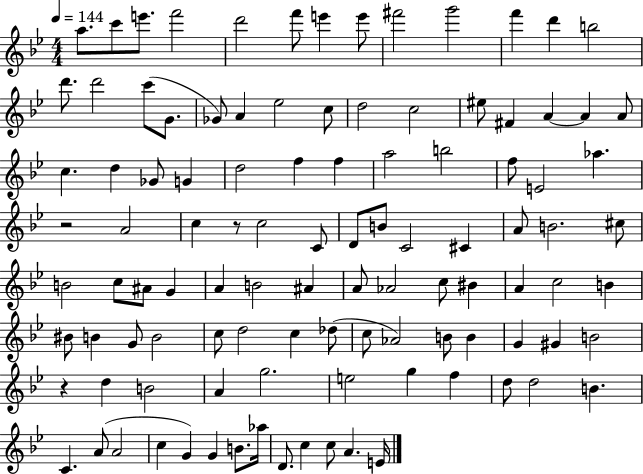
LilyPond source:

{
  \clef treble
  \numericTimeSignature
  \time 4/4
  \key bes \major
  \tempo 4 = 144
  a''8. c'''8 e'''8. f'''2 | d'''2 f'''8 e'''4 e'''8 | fis'''2 g'''2 | f'''4 d'''4 b''2 | \break d'''8. d'''2 c'''8( g'8. | ges'8) a'4 ees''2 c''8 | d''2 c''2 | eis''8 fis'4 a'4~ a'4 a'8 | \break c''4. d''4 ges'8 g'4 | d''2 f''4 f''4 | a''2 b''2 | f''8 e'2 aes''4. | \break r2 a'2 | c''4 r8 c''2 c'8 | d'8 b'8 c'2 cis'4 | a'8 b'2. cis''8 | \break b'2 c''8 ais'8 g'4 | a'4 b'2 ais'4 | a'8 aes'2 c''8 bis'4 | a'4 c''2 b'4 | \break bis'8 b'4 g'8 b'2 | c''8 d''2 c''4 des''8( | c''8 aes'2) b'8 b'4 | g'4 gis'4 b'2 | \break r4 d''4 b'2 | a'4 g''2. | e''2 g''4 f''4 | d''8 d''2 b'4. | \break c'4. a'8( a'2 | c''4 g'4) g'4 b'8. aes''16 | d'8. c''4 c''8 a'4. e'16 | \bar "|."
}